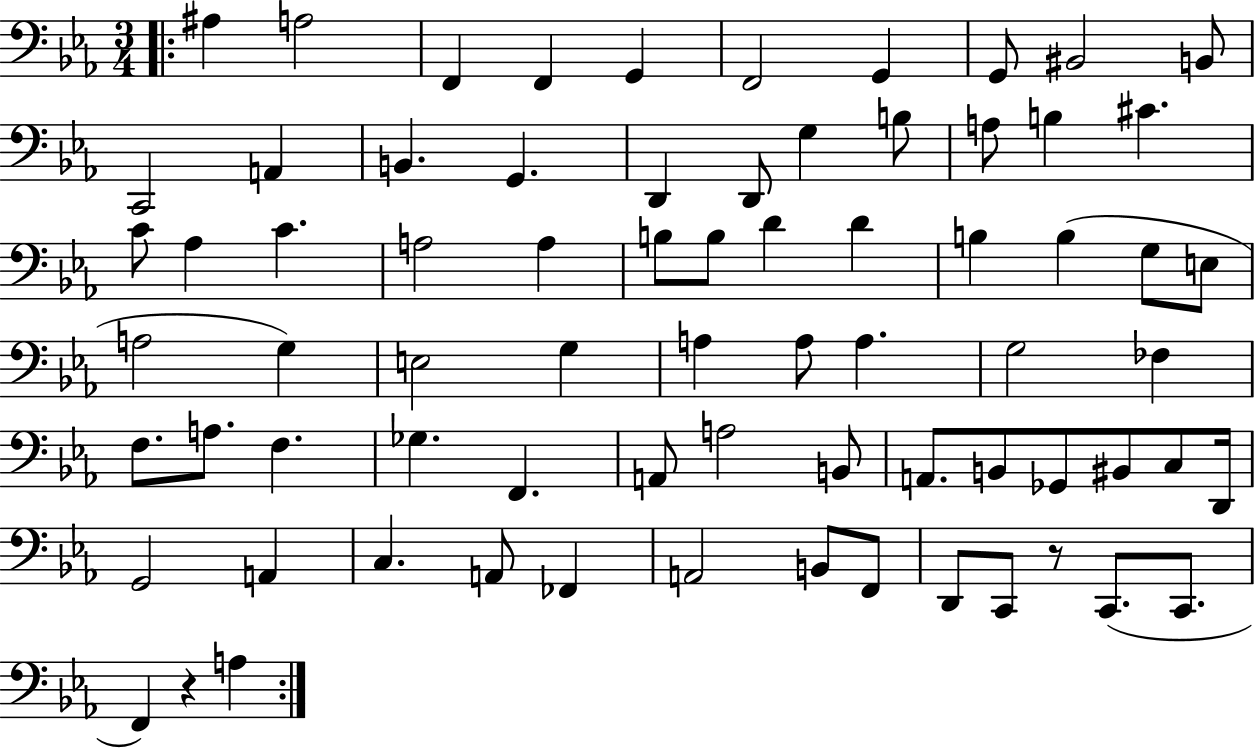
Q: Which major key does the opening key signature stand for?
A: Eb major